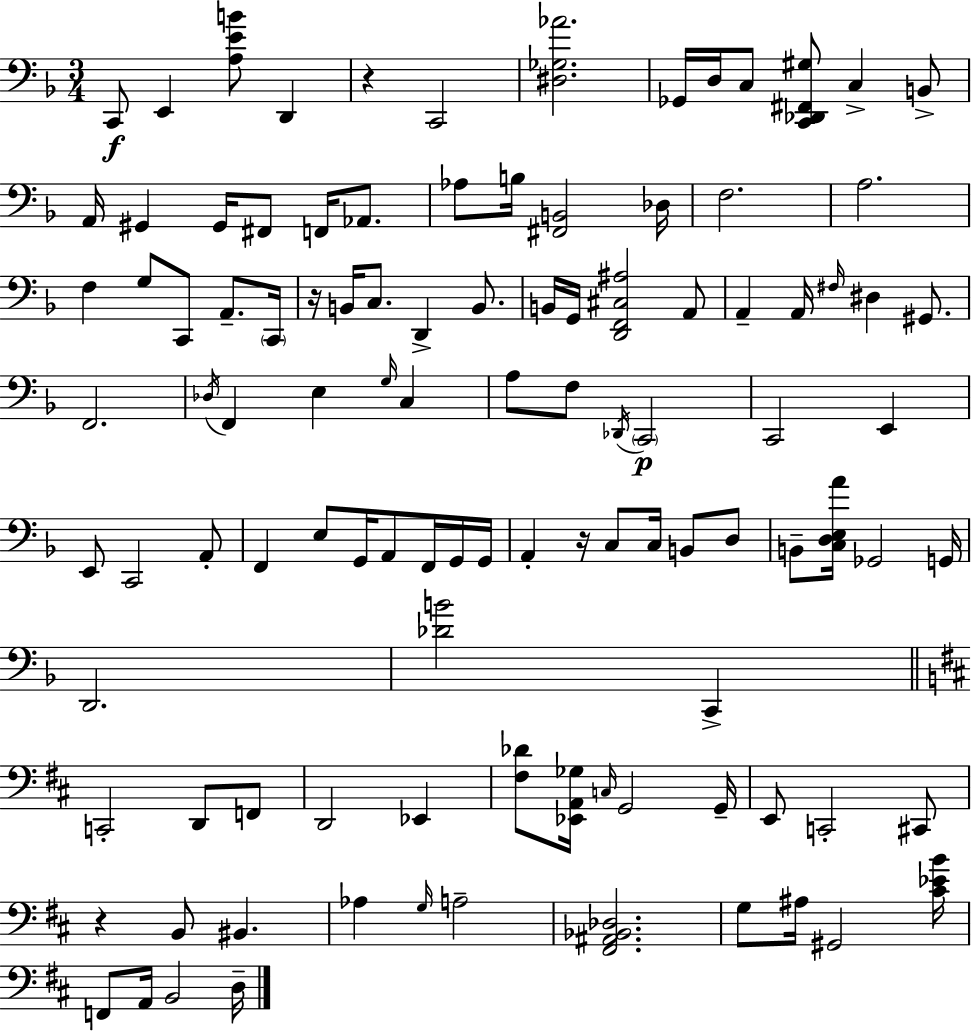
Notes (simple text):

C2/e E2/q [A3,E4,B4]/e D2/q R/q C2/h [D#3,Gb3,Ab4]/h. Gb2/s D3/s C3/e [C2,Db2,F#2,G#3]/e C3/q B2/e A2/s G#2/q G#2/s F#2/e F2/s Ab2/e. Ab3/e B3/s [F#2,B2]/h Db3/s F3/h. A3/h. F3/q G3/e C2/e A2/e. C2/s R/s B2/s C3/e. D2/q B2/e. B2/s G2/s [D2,F2,C#3,A#3]/h A2/e A2/q A2/s {F#3/s} D#3/q G#2/e. F2/h. {Db3/s} F2/q E3/q {G3/s} C3/q A3/e F3/e {Db2/s} C2/h C2/h E2/q E2/e C2/h A2/e F2/q E3/e G2/s A2/e F2/s G2/s G2/s A2/q R/s C3/e C3/s B2/e D3/e B2/e [C3,D3,E3,A4]/s Gb2/h G2/s D2/h. [Db4,B4]/h C2/q C2/h D2/e F2/e D2/h Eb2/q [F#3,Db4]/e [Eb2,A2,Gb3]/s {C3/s} G2/h G2/s E2/e C2/h C#2/e R/q B2/e B#2/q. Ab3/q {G3/s} A3/h [F#2,A#2,Bb2,Db3]/h. G3/e A#3/s G#2/h [C#4,Eb4,B4]/s F2/e A2/s B2/h D3/s